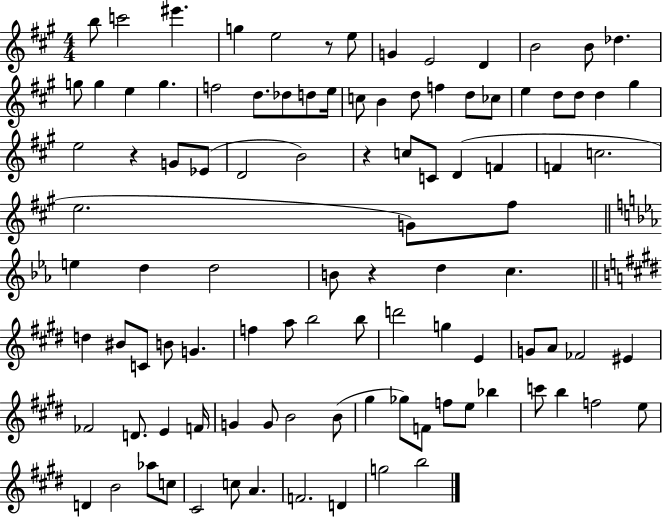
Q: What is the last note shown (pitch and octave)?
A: B5